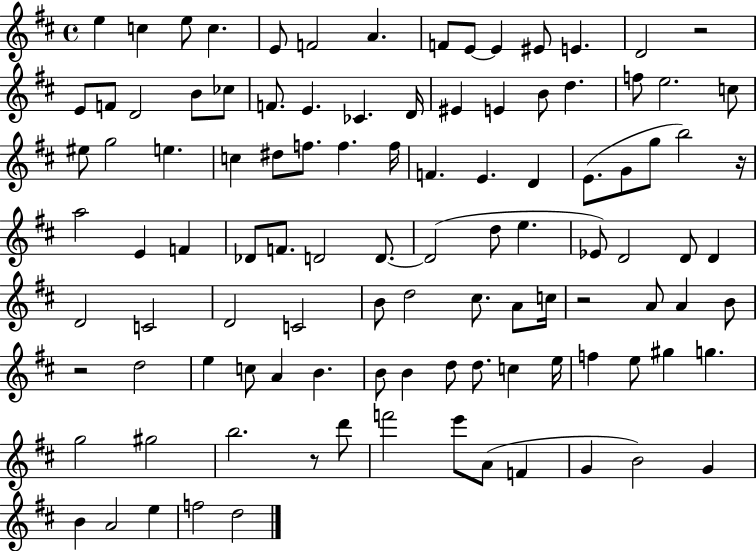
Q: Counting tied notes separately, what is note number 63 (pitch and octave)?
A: B4